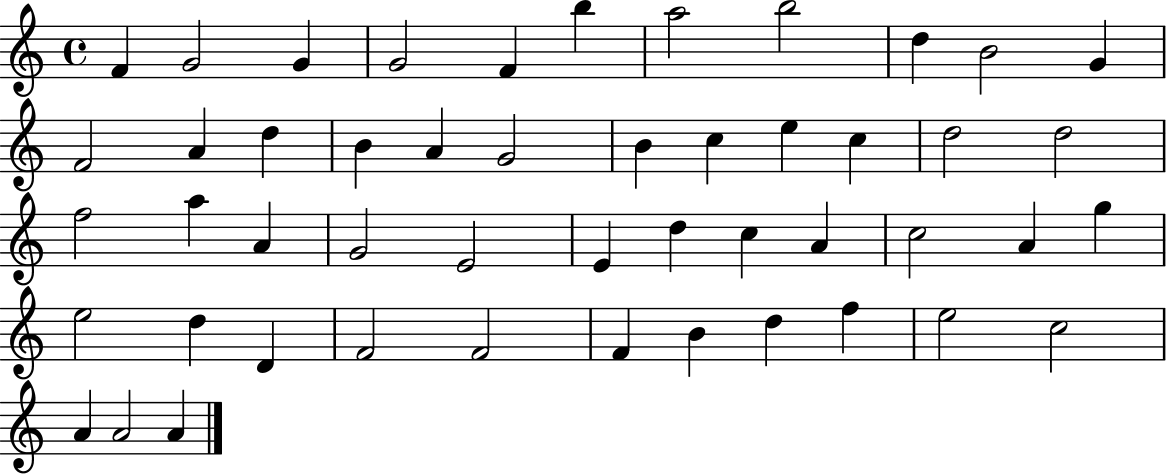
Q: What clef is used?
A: treble